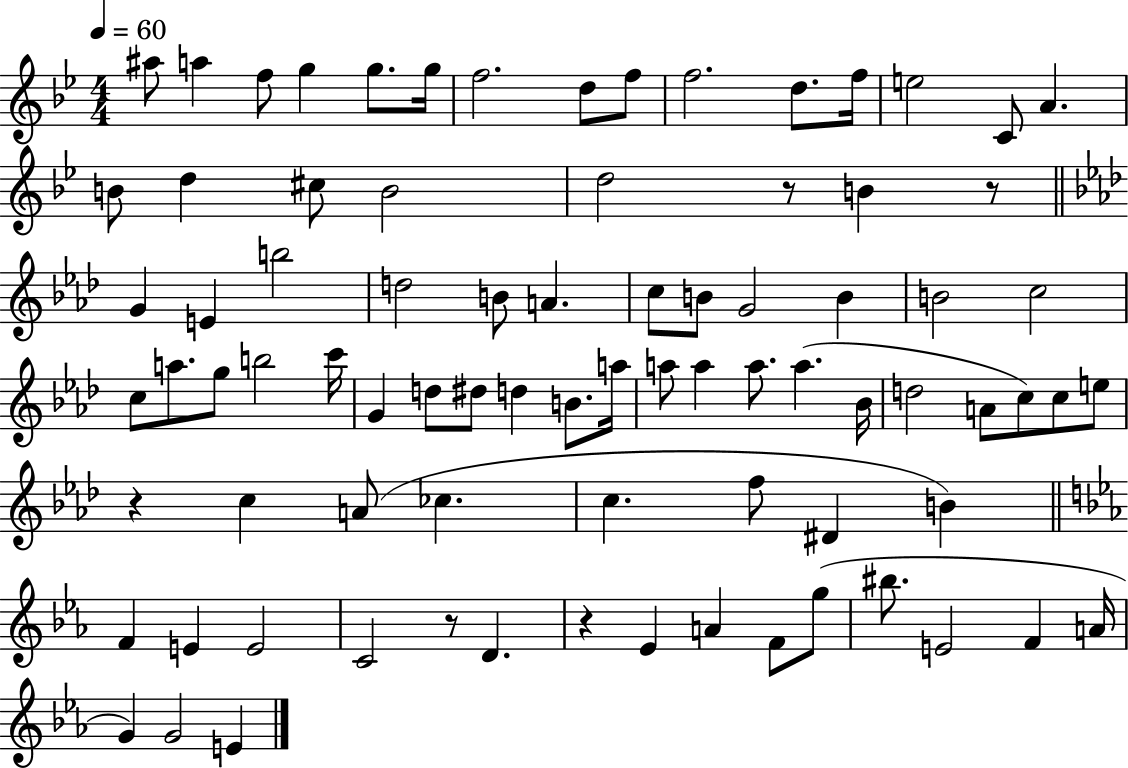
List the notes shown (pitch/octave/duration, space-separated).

A#5/e A5/q F5/e G5/q G5/e. G5/s F5/h. D5/e F5/e F5/h. D5/e. F5/s E5/h C4/e A4/q. B4/e D5/q C#5/e B4/h D5/h R/e B4/q R/e G4/q E4/q B5/h D5/h B4/e A4/q. C5/e B4/e G4/h B4/q B4/h C5/h C5/e A5/e. G5/e B5/h C6/s G4/q D5/e D#5/e D5/q B4/e. A5/s A5/e A5/q A5/e. A5/q. Bb4/s D5/h A4/e C5/e C5/e E5/e R/q C5/q A4/e Cb5/q. C5/q. F5/e D#4/q B4/q F4/q E4/q E4/h C4/h R/e D4/q. R/q Eb4/q A4/q F4/e G5/e B#5/e. E4/h F4/q A4/s G4/q G4/h E4/q